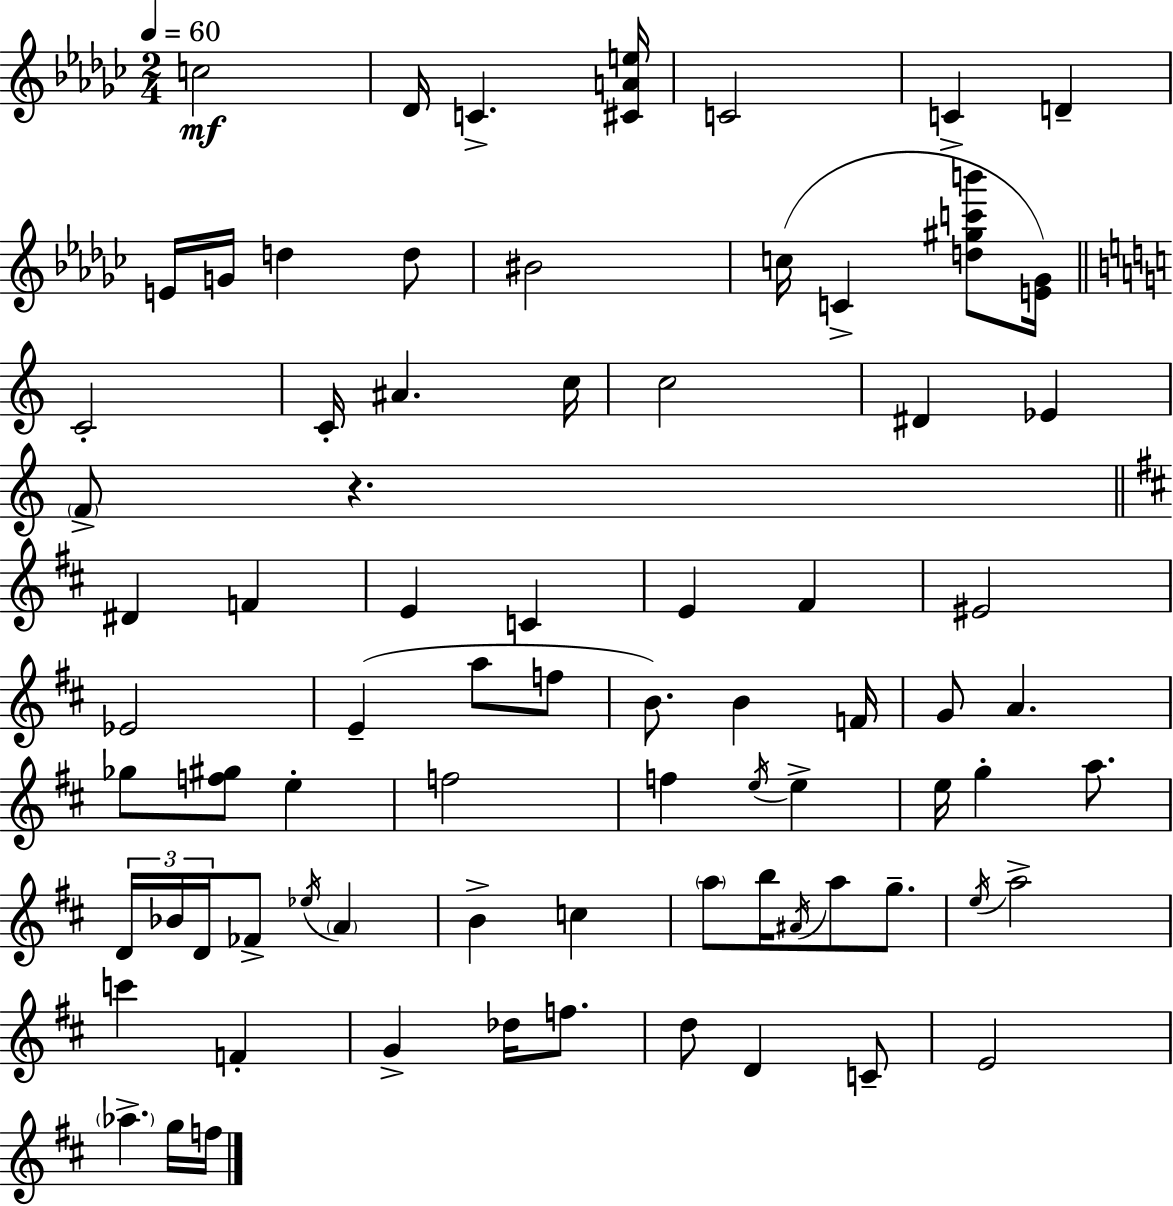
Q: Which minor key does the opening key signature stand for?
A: Eb minor